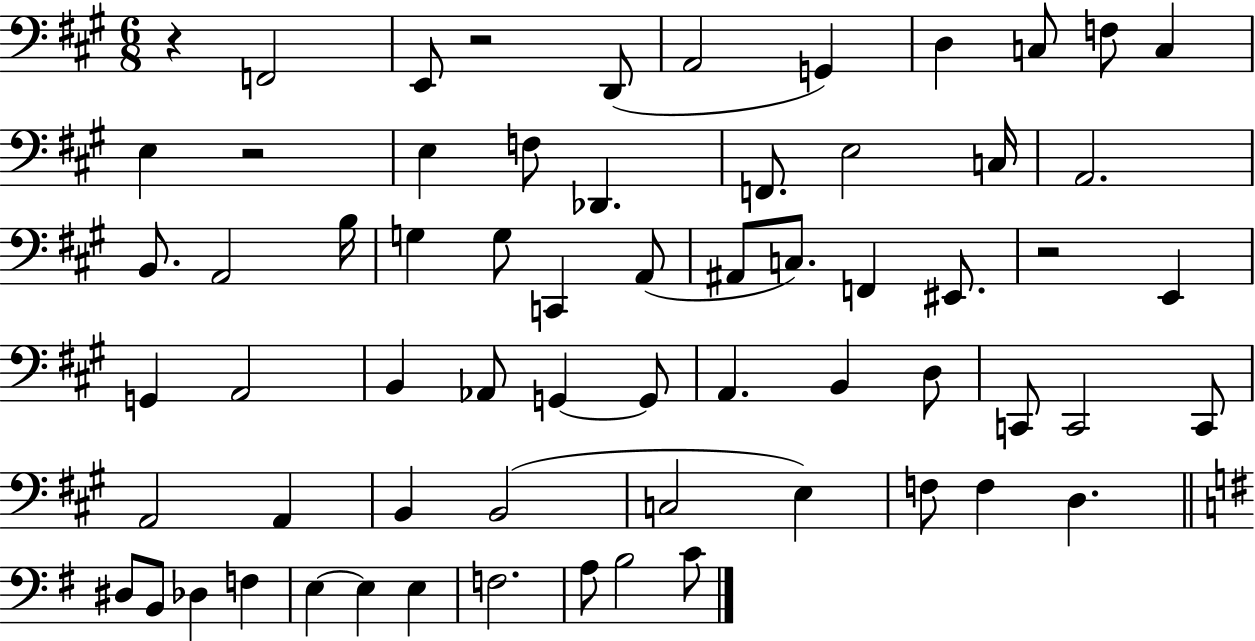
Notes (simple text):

R/q F2/h E2/e R/h D2/e A2/h G2/q D3/q C3/e F3/e C3/q E3/q R/h E3/q F3/e Db2/q. F2/e. E3/h C3/s A2/h. B2/e. A2/h B3/s G3/q G3/e C2/q A2/e A#2/e C3/e. F2/q E#2/e. R/h E2/q G2/q A2/h B2/q Ab2/e G2/q G2/e A2/q. B2/q D3/e C2/e C2/h C2/e A2/h A2/q B2/q B2/h C3/h E3/q F3/e F3/q D3/q. D#3/e B2/e Db3/q F3/q E3/q E3/q E3/q F3/h. A3/e B3/h C4/e